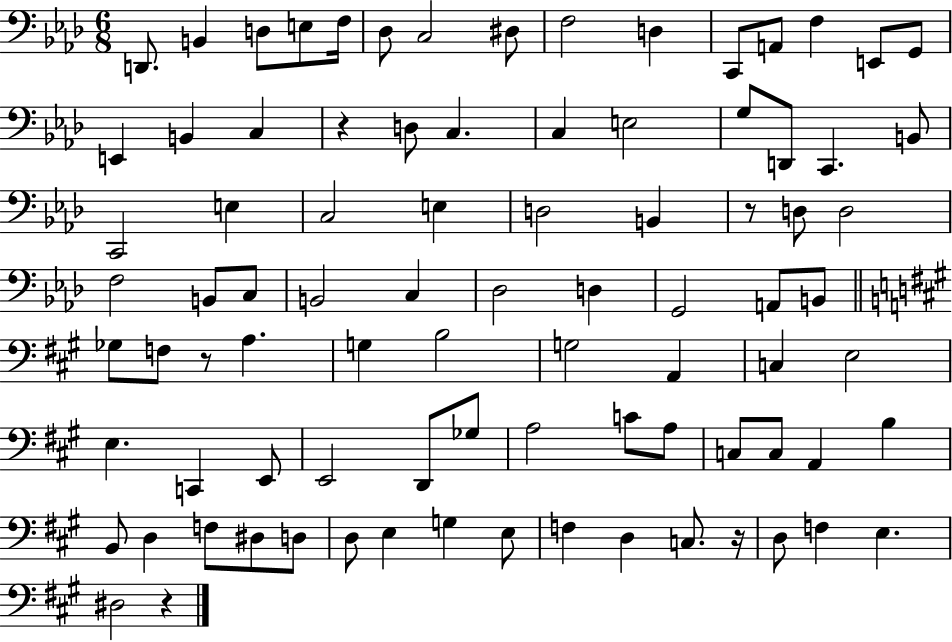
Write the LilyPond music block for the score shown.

{
  \clef bass
  \numericTimeSignature
  \time 6/8
  \key aes \major
  d,8. b,4 d8 e8 f16 | des8 c2 dis8 | f2 d4 | c,8 a,8 f4 e,8 g,8 | \break e,4 b,4 c4 | r4 d8 c4. | c4 e2 | g8 d,8 c,4. b,8 | \break c,2 e4 | c2 e4 | d2 b,4 | r8 d8 d2 | \break f2 b,8 c8 | b,2 c4 | des2 d4 | g,2 a,8 b,8 | \break \bar "||" \break \key a \major ges8 f8 r8 a4. | g4 b2 | g2 a,4 | c4 e2 | \break e4. c,4 e,8 | e,2 d,8 ges8 | a2 c'8 a8 | c8 c8 a,4 b4 | \break b,8 d4 f8 dis8 d8 | d8 e4 g4 e8 | f4 d4 c8. r16 | d8 f4 e4. | \break dis2 r4 | \bar "|."
}